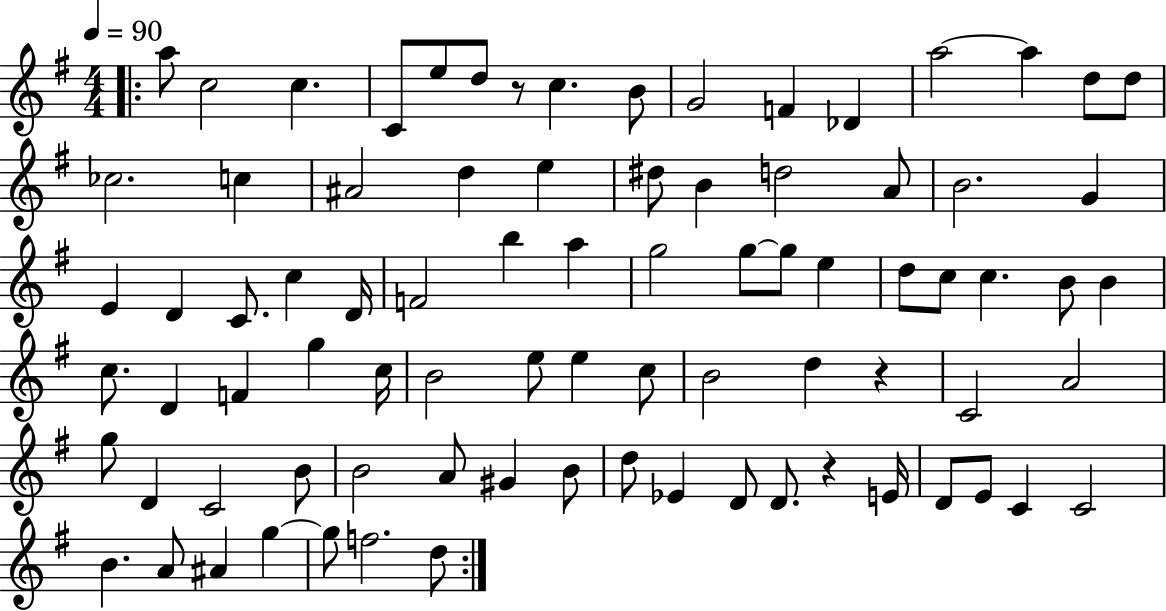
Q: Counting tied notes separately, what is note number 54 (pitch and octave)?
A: D5